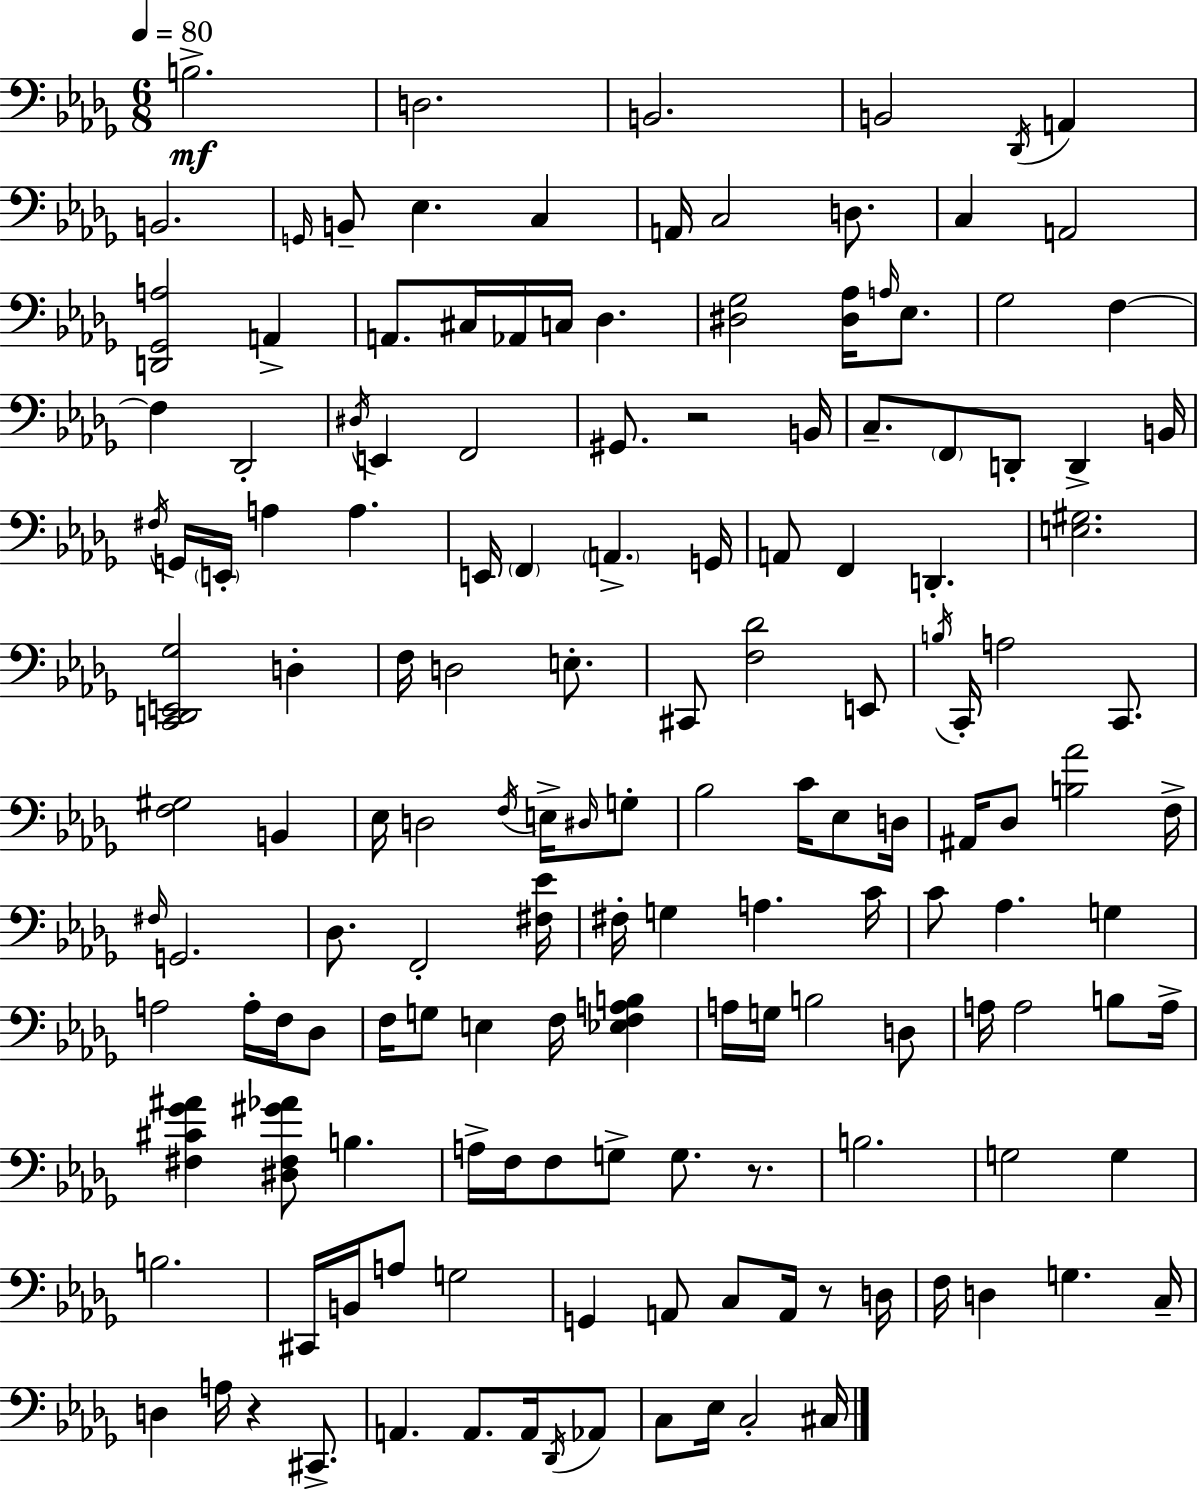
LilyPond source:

{
  \clef bass
  \numericTimeSignature
  \time 6/8
  \key bes \minor
  \tempo 4 = 80
  b2.->\mf | d2. | b,2. | b,2 \acciaccatura { des,16 } a,4 | \break b,2. | \grace { g,16 } b,8-- ees4. c4 | a,16 c2 d8. | c4 a,2 | \break <d, ges, a>2 a,4-> | a,8. cis16 aes,16 c16 des4. | <dis ges>2 <dis aes>16 \grace { a16 } ees8. | ges2 f4~ | \break f4 des,2-. | \acciaccatura { dis16 } e,4 f,2 | gis,8. r2 b,16 | c8.-- \parenthesize f,8 d,8-. d,4-> b,16 | \break \acciaccatura { fis16 } g,16 \parenthesize e,16-. a4 a4. | e,16 \parenthesize f,4 \parenthesize a,4.-> g,16 | a,8 f,4 d,4.-. | <e gis>2. | \break <c, d, e, ges>2 d4-. | f16 d2 e8.-. | cis,8 <f des'>2 e,8 | \acciaccatura { b16 } c,16-. a2 c,8. | \break <f gis>2 b,4 | ees16 d2 \acciaccatura { f16 } e16-> \grace { dis16 } g8-. | bes2 c'16 ees8 d16 | ais,16 des8 <b aes'>2 f16-> | \break \grace { fis16 } g,2. | des8. f,2-. <fis ees'>16 | fis16-. g4 a4. c'16 | c'8 aes4. g4 | \break a2 a16-. f16 des8 | f16 g8 e4 f16 <ees f a b>4 | a16 g16 b2 d8 | a16 a2 b8 a16-> | \break <fis cis' ges' ais'>4 <dis fis gis' aes'>8 b4. | a16-> f16 f8 g8-> g8. r8. | b2. | g2 g4 | \break b2. | cis,16 b,16 a8 g2 | g,4 a,8 c8 a,16 r8 d16 | f16 d4 g4. c16-- | \break d4 a16 r4 cis,8.-> | a,4. a,8. a,16 \acciaccatura { des,16 } aes,8 | c8 ees16 c2-. cis16 | \bar "|."
}